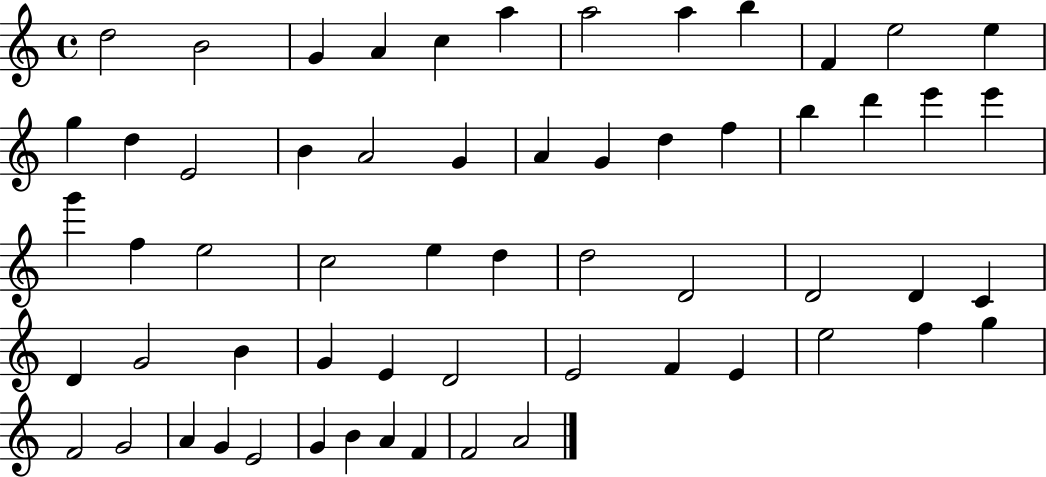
D5/h B4/h G4/q A4/q C5/q A5/q A5/h A5/q B5/q F4/q E5/h E5/q G5/q D5/q E4/h B4/q A4/h G4/q A4/q G4/q D5/q F5/q B5/q D6/q E6/q E6/q G6/q F5/q E5/h C5/h E5/q D5/q D5/h D4/h D4/h D4/q C4/q D4/q G4/h B4/q G4/q E4/q D4/h E4/h F4/q E4/q E5/h F5/q G5/q F4/h G4/h A4/q G4/q E4/h G4/q B4/q A4/q F4/q F4/h A4/h